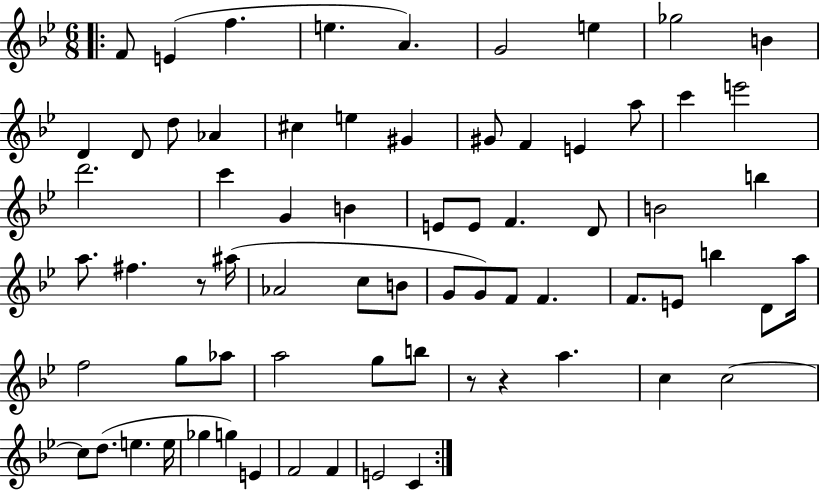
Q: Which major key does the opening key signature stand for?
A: Bb major